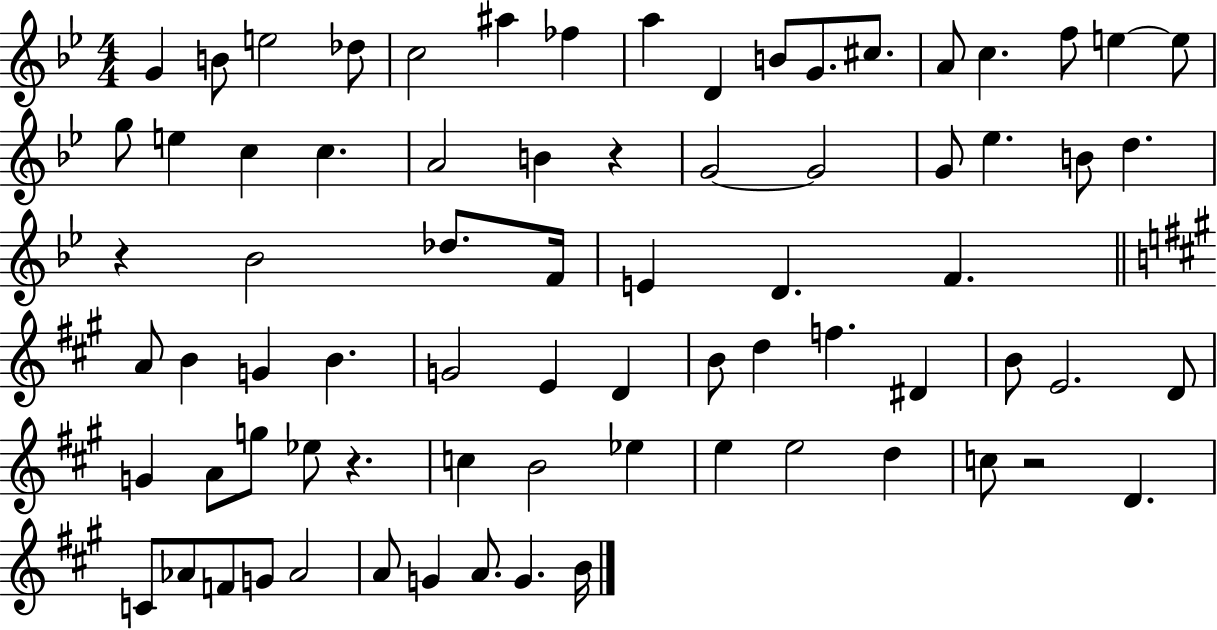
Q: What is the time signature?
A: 4/4